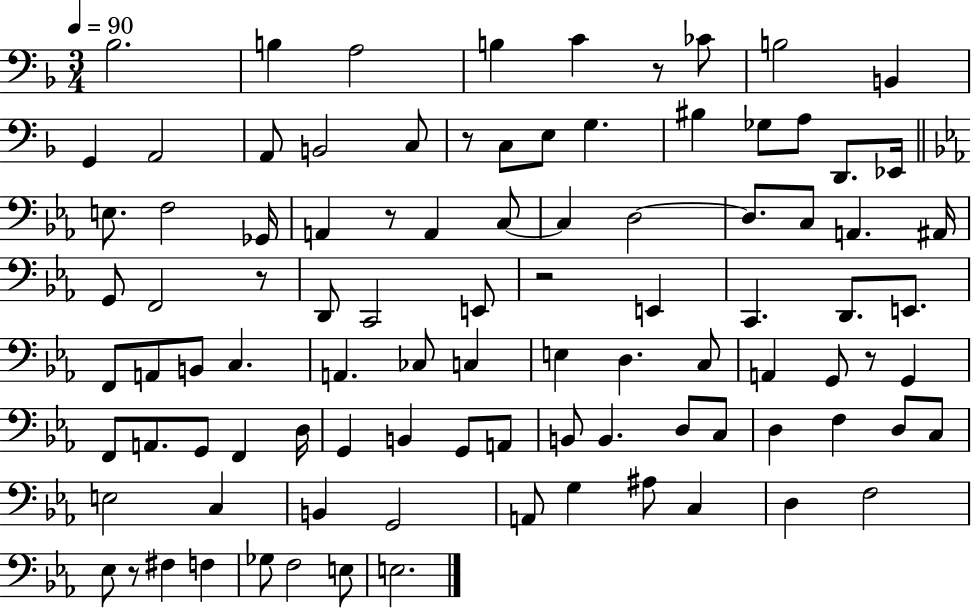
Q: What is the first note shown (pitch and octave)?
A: Bb3